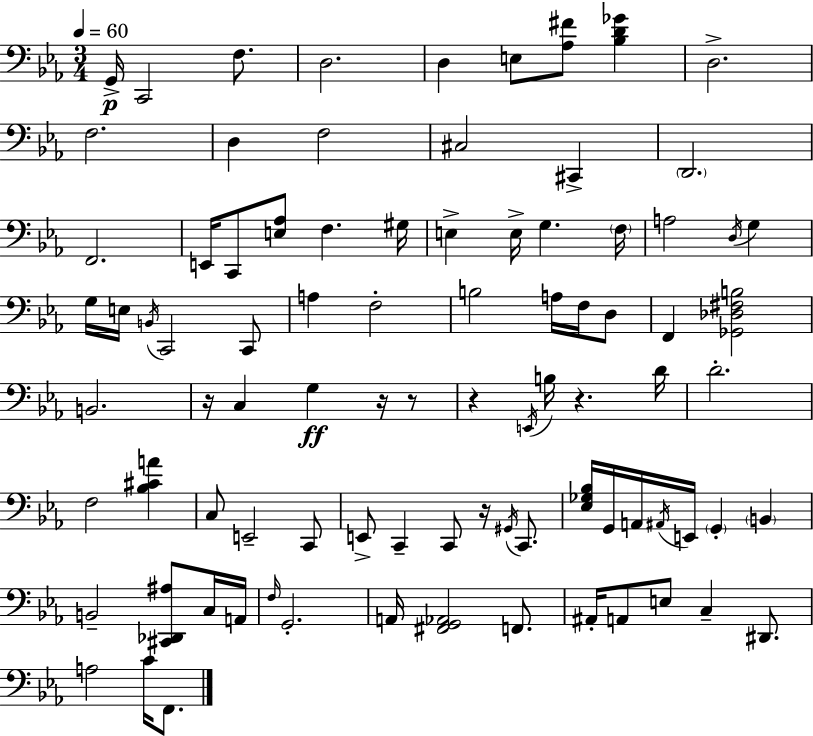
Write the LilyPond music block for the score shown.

{
  \clef bass
  \numericTimeSignature
  \time 3/4
  \key c \minor
  \tempo 4 = 60
  g,16->\p c,2 f8. | d2. | d4 e8 <aes fis'>8 <bes d' ges'>4 | d2.-> | \break f2. | d4 f2 | cis2 cis,4-> | \parenthesize d,2. | \break f,2. | e,16 c,8 <e aes>8 f4. gis16 | e4-> e16-> g4. \parenthesize f16 | a2 \acciaccatura { d16 } g4 | \break g16 e16 \acciaccatura { b,16 } c,2 c,8 | a4 f2-. | b2 a16 f16 d8 | f,4 <ges, des fis b>2 | \break b,2. | r16 c4 g4\ff r16 r8 | r4 \acciaccatura { e,16 } b16 r4. d'16 | d'2.-. | \break f2 <bes cis' a'>4 | c8 e,2-- c,8 | e,8-> c,4-- c,8 r16 \acciaccatura { gis,16 } c,8. | <ees ges bes>16 g,16 a,16 \acciaccatura { ais,16 } e,16 \parenthesize g,4-. \parenthesize b,4 | \break b,2-- <cis, des, ais>8 c16 a,16 | \grace { f16 } g,2.-. | a,16 <fis, g, aes,>2 f,8. | ais,16-. a,8 e8 c4-- dis,8. | \break a2 c'16 f,8. | \bar "|."
}